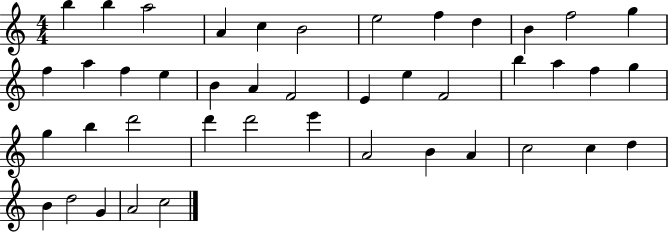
{
  \clef treble
  \numericTimeSignature
  \time 4/4
  \key c \major
  b''4 b''4 a''2 | a'4 c''4 b'2 | e''2 f''4 d''4 | b'4 f''2 g''4 | \break f''4 a''4 f''4 e''4 | b'4 a'4 f'2 | e'4 e''4 f'2 | b''4 a''4 f''4 g''4 | \break g''4 b''4 d'''2 | d'''4 d'''2 e'''4 | a'2 b'4 a'4 | c''2 c''4 d''4 | \break b'4 d''2 g'4 | a'2 c''2 | \bar "|."
}